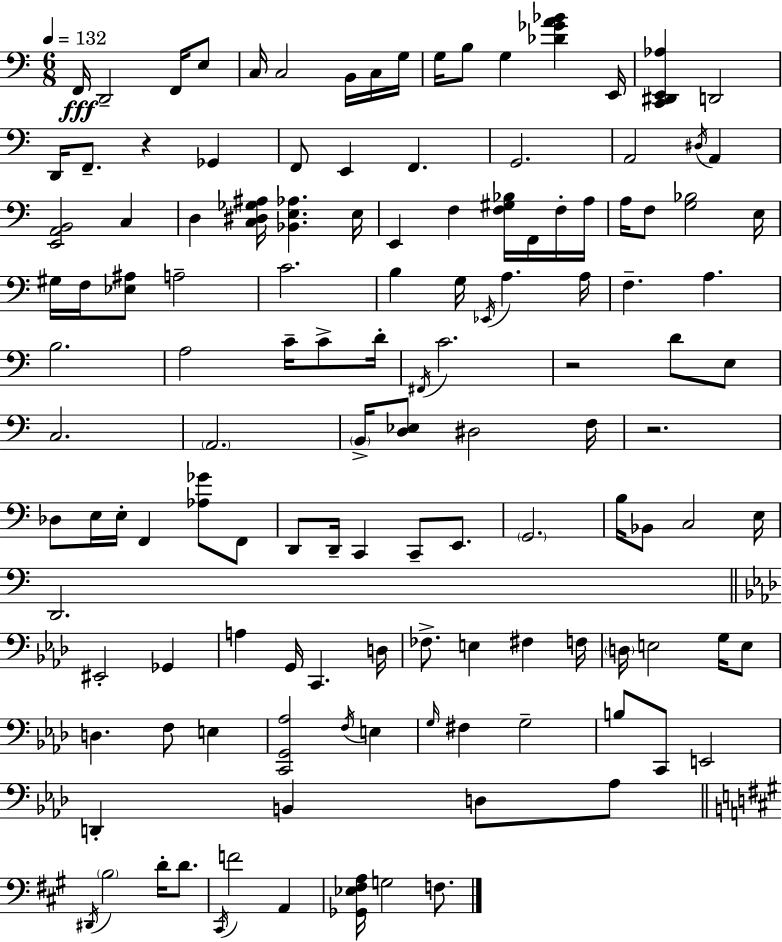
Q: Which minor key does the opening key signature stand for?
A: A minor